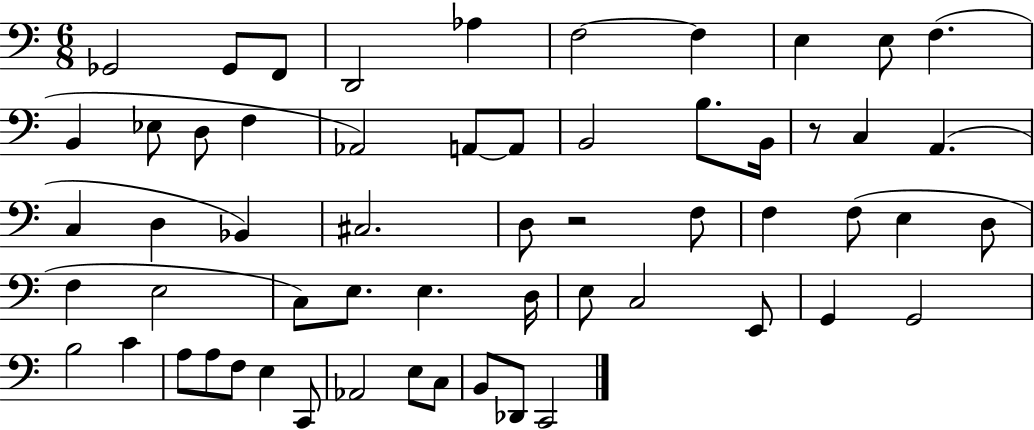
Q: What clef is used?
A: bass